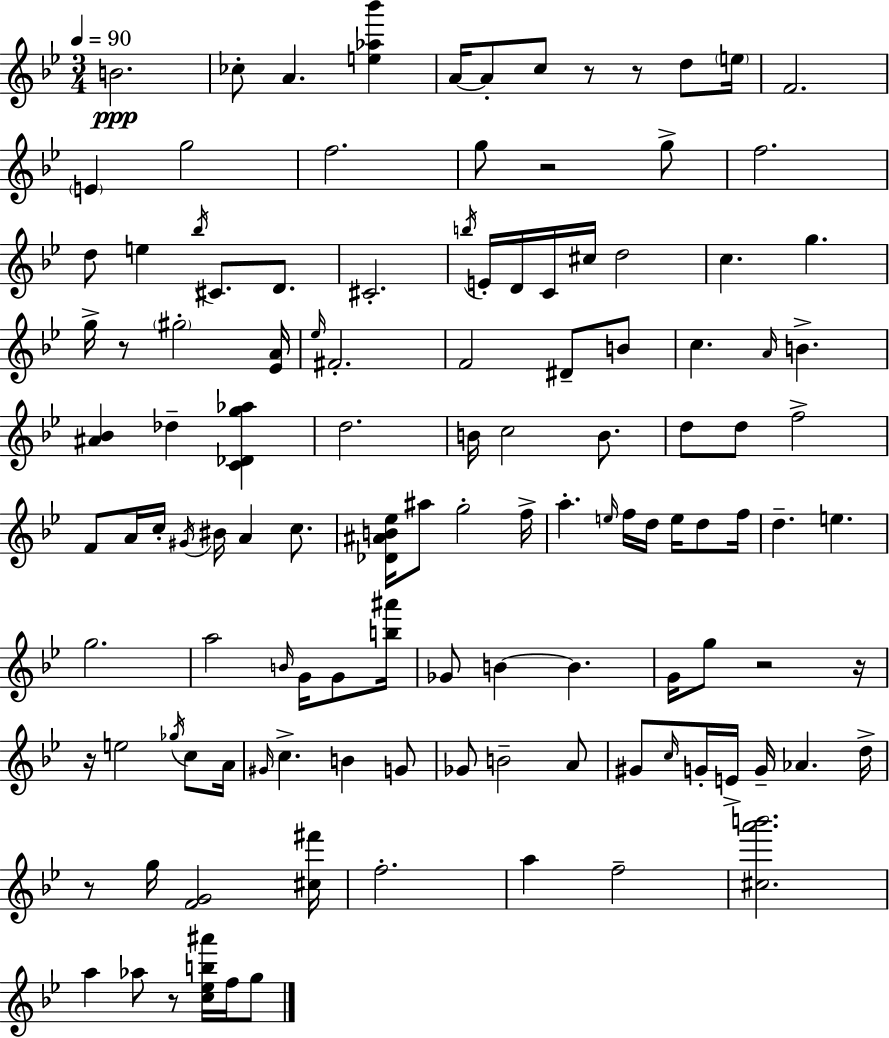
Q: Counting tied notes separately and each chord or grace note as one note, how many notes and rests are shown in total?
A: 121